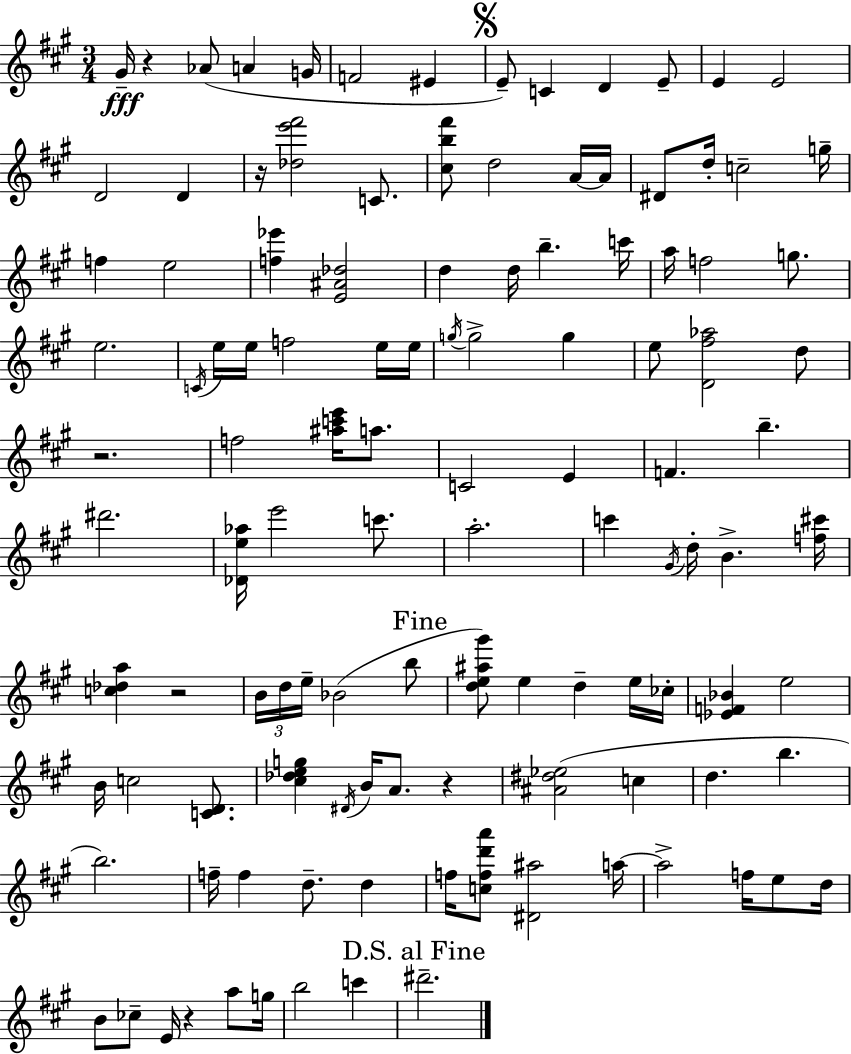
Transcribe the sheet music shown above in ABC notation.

X:1
T:
M:3/4
L:1/8
K:A
!fff!!tenuto!G/2 z2 (_A =A2 =G/2 | =F4 ^E2 !segno!| !tenuto!E) =C2 D2 !tenuto!E | E2 E4 |
D4 D2 | z/2 [_de'f']4 =C3/2 | [cbf'] d4 A/2- A/2 | ^D .=d/2 !tenuto!=c4 !tenuto!=g/2 |
=f2 e4 | [=f_e']2 [=E^A_d]4 | d2 d/2 !tenuto!b3 =c'/2 | a/2 =f4 =g3/2 |
e6 | {/=C/2} e/2 e/2 =f4 e/2 e/2 | {/=g/2} !accent!=g4 =g2 | e [Df_a]4 d |
z6 | =f4 [^a=c'e']/2 =a3/2 | =C4 E2 | =F3 !tenuto!b3 |
^d'6 | [_De_a]/2 e'4 =c'3/2 | .a6 | =c'2 {/G/2} .d/2 !accent!B3 [=f^c']/2 |
[=c_da]2 z4 | (3B/2 d/2 !tenuto!e/2 (_B4 =b "^Fine"| [de^ag']) e2 !tenuto!d2 e/2 ._c/2 | [_E=F_B]2 =e4 |
B/2 =c4 [=CD]3/2 | [c_de=g]2 {/^D/2} B/2 A3/2 z2 | ([^A^d_e]4 =c2 | d3 b3 |
b6) | !tenuto!=f/2 =f2 !tenuto!d3/2 d2 | =f/2 [=c=fd'a'] [^D^a]4 =a/2- | !accent!a4 =f/2 e d/2 |
B !tenuto!_c E/2 z2 a =g/2 | b4 =c'2 | !tenuto!^d'6 "^D.S. al Fine"|]